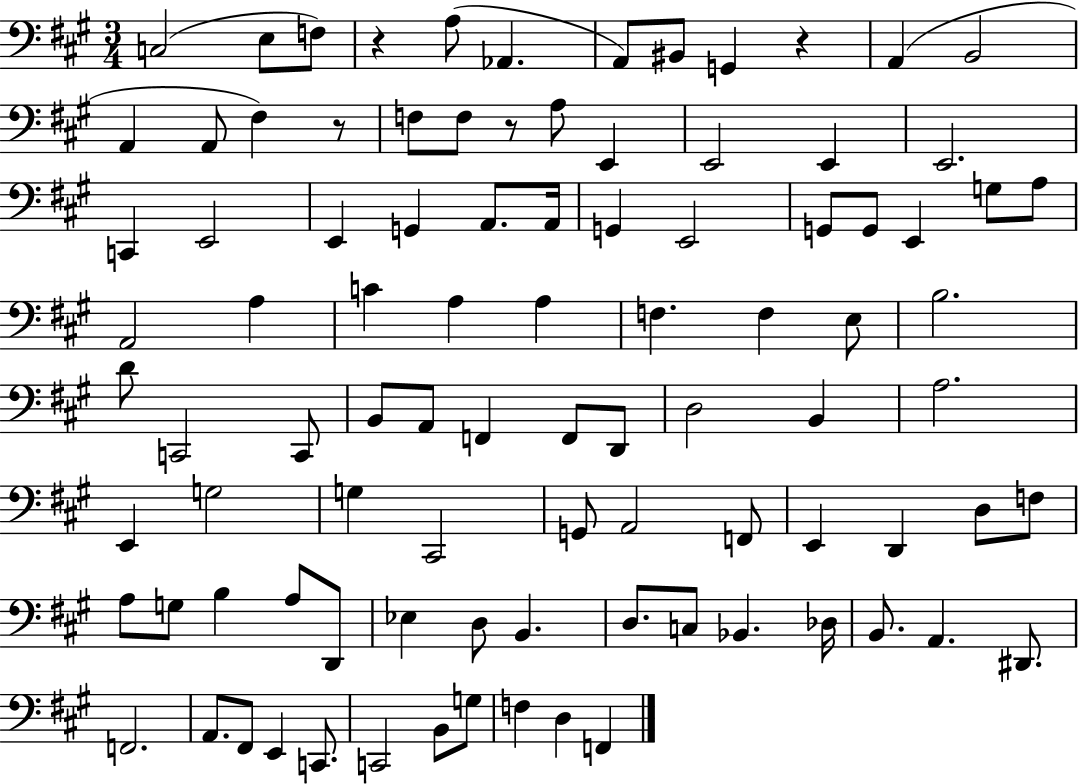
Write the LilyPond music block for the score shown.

{
  \clef bass
  \numericTimeSignature
  \time 3/4
  \key a \major
  c2( e8 f8) | r4 a8( aes,4. | a,8) bis,8 g,4 r4 | a,4( b,2 | \break a,4 a,8 fis4) r8 | f8 f8 r8 a8 e,4 | e,2 e,4 | e,2. | \break c,4 e,2 | e,4 g,4 a,8. a,16 | g,4 e,2 | g,8 g,8 e,4 g8 a8 | \break a,2 a4 | c'4 a4 a4 | f4. f4 e8 | b2. | \break d'8 c,2 c,8 | b,8 a,8 f,4 f,8 d,8 | d2 b,4 | a2. | \break e,4 g2 | g4 cis,2 | g,8 a,2 f,8 | e,4 d,4 d8 f8 | \break a8 g8 b4 a8 d,8 | ees4 d8 b,4. | d8. c8 bes,4. des16 | b,8. a,4. dis,8. | \break f,2. | a,8. fis,8 e,4 c,8. | c,2 b,8 g8 | f4 d4 f,4 | \break \bar "|."
}